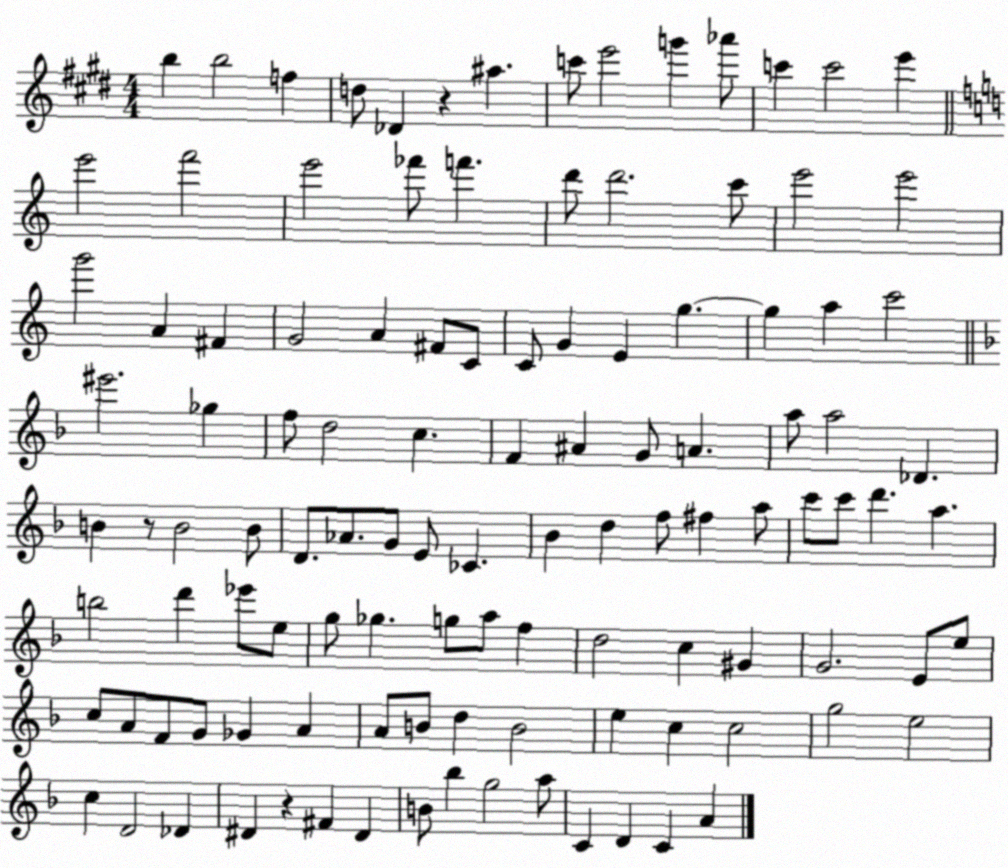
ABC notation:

X:1
T:
M:4/4
L:1/8
K:E
b2 b4 =f2 | =d _D2 z2 ^a3 | =c' e'4 =g'2 _a' | =c'2 =c'4 e'2 ||
K:Am
e'4 f'4 | e'4 _f' =f'3 | d' d'6 c' | e'4 e'4 |
g'4 A2 ^F2 | G4 A2 ^F C | C G2 E2 g3- | g2 a2 c'4 ||
K:Dm
^e'6 _g2 | f d4 c3 | F2 ^A2 G =A3 | a a4 _D3 |
=B2 z =B4 =B | D3/2 _A3/2 G E _C3 | B2 d2 f ^f2 a | c' c' d'3 a3 |
=b4 d'2 _e' =e | g _g3 =g a f2 | d4 c2 ^G2 | G6 E e |
c A F G _G2 A2 | A =B d2 =B4 | e2 c2 c4 | g4 e4 |
c2 D4 _D2 | ^D2 z2 ^F2 ^D2 | =B _b2 g4 a | C2 D2 C2 A2 |]